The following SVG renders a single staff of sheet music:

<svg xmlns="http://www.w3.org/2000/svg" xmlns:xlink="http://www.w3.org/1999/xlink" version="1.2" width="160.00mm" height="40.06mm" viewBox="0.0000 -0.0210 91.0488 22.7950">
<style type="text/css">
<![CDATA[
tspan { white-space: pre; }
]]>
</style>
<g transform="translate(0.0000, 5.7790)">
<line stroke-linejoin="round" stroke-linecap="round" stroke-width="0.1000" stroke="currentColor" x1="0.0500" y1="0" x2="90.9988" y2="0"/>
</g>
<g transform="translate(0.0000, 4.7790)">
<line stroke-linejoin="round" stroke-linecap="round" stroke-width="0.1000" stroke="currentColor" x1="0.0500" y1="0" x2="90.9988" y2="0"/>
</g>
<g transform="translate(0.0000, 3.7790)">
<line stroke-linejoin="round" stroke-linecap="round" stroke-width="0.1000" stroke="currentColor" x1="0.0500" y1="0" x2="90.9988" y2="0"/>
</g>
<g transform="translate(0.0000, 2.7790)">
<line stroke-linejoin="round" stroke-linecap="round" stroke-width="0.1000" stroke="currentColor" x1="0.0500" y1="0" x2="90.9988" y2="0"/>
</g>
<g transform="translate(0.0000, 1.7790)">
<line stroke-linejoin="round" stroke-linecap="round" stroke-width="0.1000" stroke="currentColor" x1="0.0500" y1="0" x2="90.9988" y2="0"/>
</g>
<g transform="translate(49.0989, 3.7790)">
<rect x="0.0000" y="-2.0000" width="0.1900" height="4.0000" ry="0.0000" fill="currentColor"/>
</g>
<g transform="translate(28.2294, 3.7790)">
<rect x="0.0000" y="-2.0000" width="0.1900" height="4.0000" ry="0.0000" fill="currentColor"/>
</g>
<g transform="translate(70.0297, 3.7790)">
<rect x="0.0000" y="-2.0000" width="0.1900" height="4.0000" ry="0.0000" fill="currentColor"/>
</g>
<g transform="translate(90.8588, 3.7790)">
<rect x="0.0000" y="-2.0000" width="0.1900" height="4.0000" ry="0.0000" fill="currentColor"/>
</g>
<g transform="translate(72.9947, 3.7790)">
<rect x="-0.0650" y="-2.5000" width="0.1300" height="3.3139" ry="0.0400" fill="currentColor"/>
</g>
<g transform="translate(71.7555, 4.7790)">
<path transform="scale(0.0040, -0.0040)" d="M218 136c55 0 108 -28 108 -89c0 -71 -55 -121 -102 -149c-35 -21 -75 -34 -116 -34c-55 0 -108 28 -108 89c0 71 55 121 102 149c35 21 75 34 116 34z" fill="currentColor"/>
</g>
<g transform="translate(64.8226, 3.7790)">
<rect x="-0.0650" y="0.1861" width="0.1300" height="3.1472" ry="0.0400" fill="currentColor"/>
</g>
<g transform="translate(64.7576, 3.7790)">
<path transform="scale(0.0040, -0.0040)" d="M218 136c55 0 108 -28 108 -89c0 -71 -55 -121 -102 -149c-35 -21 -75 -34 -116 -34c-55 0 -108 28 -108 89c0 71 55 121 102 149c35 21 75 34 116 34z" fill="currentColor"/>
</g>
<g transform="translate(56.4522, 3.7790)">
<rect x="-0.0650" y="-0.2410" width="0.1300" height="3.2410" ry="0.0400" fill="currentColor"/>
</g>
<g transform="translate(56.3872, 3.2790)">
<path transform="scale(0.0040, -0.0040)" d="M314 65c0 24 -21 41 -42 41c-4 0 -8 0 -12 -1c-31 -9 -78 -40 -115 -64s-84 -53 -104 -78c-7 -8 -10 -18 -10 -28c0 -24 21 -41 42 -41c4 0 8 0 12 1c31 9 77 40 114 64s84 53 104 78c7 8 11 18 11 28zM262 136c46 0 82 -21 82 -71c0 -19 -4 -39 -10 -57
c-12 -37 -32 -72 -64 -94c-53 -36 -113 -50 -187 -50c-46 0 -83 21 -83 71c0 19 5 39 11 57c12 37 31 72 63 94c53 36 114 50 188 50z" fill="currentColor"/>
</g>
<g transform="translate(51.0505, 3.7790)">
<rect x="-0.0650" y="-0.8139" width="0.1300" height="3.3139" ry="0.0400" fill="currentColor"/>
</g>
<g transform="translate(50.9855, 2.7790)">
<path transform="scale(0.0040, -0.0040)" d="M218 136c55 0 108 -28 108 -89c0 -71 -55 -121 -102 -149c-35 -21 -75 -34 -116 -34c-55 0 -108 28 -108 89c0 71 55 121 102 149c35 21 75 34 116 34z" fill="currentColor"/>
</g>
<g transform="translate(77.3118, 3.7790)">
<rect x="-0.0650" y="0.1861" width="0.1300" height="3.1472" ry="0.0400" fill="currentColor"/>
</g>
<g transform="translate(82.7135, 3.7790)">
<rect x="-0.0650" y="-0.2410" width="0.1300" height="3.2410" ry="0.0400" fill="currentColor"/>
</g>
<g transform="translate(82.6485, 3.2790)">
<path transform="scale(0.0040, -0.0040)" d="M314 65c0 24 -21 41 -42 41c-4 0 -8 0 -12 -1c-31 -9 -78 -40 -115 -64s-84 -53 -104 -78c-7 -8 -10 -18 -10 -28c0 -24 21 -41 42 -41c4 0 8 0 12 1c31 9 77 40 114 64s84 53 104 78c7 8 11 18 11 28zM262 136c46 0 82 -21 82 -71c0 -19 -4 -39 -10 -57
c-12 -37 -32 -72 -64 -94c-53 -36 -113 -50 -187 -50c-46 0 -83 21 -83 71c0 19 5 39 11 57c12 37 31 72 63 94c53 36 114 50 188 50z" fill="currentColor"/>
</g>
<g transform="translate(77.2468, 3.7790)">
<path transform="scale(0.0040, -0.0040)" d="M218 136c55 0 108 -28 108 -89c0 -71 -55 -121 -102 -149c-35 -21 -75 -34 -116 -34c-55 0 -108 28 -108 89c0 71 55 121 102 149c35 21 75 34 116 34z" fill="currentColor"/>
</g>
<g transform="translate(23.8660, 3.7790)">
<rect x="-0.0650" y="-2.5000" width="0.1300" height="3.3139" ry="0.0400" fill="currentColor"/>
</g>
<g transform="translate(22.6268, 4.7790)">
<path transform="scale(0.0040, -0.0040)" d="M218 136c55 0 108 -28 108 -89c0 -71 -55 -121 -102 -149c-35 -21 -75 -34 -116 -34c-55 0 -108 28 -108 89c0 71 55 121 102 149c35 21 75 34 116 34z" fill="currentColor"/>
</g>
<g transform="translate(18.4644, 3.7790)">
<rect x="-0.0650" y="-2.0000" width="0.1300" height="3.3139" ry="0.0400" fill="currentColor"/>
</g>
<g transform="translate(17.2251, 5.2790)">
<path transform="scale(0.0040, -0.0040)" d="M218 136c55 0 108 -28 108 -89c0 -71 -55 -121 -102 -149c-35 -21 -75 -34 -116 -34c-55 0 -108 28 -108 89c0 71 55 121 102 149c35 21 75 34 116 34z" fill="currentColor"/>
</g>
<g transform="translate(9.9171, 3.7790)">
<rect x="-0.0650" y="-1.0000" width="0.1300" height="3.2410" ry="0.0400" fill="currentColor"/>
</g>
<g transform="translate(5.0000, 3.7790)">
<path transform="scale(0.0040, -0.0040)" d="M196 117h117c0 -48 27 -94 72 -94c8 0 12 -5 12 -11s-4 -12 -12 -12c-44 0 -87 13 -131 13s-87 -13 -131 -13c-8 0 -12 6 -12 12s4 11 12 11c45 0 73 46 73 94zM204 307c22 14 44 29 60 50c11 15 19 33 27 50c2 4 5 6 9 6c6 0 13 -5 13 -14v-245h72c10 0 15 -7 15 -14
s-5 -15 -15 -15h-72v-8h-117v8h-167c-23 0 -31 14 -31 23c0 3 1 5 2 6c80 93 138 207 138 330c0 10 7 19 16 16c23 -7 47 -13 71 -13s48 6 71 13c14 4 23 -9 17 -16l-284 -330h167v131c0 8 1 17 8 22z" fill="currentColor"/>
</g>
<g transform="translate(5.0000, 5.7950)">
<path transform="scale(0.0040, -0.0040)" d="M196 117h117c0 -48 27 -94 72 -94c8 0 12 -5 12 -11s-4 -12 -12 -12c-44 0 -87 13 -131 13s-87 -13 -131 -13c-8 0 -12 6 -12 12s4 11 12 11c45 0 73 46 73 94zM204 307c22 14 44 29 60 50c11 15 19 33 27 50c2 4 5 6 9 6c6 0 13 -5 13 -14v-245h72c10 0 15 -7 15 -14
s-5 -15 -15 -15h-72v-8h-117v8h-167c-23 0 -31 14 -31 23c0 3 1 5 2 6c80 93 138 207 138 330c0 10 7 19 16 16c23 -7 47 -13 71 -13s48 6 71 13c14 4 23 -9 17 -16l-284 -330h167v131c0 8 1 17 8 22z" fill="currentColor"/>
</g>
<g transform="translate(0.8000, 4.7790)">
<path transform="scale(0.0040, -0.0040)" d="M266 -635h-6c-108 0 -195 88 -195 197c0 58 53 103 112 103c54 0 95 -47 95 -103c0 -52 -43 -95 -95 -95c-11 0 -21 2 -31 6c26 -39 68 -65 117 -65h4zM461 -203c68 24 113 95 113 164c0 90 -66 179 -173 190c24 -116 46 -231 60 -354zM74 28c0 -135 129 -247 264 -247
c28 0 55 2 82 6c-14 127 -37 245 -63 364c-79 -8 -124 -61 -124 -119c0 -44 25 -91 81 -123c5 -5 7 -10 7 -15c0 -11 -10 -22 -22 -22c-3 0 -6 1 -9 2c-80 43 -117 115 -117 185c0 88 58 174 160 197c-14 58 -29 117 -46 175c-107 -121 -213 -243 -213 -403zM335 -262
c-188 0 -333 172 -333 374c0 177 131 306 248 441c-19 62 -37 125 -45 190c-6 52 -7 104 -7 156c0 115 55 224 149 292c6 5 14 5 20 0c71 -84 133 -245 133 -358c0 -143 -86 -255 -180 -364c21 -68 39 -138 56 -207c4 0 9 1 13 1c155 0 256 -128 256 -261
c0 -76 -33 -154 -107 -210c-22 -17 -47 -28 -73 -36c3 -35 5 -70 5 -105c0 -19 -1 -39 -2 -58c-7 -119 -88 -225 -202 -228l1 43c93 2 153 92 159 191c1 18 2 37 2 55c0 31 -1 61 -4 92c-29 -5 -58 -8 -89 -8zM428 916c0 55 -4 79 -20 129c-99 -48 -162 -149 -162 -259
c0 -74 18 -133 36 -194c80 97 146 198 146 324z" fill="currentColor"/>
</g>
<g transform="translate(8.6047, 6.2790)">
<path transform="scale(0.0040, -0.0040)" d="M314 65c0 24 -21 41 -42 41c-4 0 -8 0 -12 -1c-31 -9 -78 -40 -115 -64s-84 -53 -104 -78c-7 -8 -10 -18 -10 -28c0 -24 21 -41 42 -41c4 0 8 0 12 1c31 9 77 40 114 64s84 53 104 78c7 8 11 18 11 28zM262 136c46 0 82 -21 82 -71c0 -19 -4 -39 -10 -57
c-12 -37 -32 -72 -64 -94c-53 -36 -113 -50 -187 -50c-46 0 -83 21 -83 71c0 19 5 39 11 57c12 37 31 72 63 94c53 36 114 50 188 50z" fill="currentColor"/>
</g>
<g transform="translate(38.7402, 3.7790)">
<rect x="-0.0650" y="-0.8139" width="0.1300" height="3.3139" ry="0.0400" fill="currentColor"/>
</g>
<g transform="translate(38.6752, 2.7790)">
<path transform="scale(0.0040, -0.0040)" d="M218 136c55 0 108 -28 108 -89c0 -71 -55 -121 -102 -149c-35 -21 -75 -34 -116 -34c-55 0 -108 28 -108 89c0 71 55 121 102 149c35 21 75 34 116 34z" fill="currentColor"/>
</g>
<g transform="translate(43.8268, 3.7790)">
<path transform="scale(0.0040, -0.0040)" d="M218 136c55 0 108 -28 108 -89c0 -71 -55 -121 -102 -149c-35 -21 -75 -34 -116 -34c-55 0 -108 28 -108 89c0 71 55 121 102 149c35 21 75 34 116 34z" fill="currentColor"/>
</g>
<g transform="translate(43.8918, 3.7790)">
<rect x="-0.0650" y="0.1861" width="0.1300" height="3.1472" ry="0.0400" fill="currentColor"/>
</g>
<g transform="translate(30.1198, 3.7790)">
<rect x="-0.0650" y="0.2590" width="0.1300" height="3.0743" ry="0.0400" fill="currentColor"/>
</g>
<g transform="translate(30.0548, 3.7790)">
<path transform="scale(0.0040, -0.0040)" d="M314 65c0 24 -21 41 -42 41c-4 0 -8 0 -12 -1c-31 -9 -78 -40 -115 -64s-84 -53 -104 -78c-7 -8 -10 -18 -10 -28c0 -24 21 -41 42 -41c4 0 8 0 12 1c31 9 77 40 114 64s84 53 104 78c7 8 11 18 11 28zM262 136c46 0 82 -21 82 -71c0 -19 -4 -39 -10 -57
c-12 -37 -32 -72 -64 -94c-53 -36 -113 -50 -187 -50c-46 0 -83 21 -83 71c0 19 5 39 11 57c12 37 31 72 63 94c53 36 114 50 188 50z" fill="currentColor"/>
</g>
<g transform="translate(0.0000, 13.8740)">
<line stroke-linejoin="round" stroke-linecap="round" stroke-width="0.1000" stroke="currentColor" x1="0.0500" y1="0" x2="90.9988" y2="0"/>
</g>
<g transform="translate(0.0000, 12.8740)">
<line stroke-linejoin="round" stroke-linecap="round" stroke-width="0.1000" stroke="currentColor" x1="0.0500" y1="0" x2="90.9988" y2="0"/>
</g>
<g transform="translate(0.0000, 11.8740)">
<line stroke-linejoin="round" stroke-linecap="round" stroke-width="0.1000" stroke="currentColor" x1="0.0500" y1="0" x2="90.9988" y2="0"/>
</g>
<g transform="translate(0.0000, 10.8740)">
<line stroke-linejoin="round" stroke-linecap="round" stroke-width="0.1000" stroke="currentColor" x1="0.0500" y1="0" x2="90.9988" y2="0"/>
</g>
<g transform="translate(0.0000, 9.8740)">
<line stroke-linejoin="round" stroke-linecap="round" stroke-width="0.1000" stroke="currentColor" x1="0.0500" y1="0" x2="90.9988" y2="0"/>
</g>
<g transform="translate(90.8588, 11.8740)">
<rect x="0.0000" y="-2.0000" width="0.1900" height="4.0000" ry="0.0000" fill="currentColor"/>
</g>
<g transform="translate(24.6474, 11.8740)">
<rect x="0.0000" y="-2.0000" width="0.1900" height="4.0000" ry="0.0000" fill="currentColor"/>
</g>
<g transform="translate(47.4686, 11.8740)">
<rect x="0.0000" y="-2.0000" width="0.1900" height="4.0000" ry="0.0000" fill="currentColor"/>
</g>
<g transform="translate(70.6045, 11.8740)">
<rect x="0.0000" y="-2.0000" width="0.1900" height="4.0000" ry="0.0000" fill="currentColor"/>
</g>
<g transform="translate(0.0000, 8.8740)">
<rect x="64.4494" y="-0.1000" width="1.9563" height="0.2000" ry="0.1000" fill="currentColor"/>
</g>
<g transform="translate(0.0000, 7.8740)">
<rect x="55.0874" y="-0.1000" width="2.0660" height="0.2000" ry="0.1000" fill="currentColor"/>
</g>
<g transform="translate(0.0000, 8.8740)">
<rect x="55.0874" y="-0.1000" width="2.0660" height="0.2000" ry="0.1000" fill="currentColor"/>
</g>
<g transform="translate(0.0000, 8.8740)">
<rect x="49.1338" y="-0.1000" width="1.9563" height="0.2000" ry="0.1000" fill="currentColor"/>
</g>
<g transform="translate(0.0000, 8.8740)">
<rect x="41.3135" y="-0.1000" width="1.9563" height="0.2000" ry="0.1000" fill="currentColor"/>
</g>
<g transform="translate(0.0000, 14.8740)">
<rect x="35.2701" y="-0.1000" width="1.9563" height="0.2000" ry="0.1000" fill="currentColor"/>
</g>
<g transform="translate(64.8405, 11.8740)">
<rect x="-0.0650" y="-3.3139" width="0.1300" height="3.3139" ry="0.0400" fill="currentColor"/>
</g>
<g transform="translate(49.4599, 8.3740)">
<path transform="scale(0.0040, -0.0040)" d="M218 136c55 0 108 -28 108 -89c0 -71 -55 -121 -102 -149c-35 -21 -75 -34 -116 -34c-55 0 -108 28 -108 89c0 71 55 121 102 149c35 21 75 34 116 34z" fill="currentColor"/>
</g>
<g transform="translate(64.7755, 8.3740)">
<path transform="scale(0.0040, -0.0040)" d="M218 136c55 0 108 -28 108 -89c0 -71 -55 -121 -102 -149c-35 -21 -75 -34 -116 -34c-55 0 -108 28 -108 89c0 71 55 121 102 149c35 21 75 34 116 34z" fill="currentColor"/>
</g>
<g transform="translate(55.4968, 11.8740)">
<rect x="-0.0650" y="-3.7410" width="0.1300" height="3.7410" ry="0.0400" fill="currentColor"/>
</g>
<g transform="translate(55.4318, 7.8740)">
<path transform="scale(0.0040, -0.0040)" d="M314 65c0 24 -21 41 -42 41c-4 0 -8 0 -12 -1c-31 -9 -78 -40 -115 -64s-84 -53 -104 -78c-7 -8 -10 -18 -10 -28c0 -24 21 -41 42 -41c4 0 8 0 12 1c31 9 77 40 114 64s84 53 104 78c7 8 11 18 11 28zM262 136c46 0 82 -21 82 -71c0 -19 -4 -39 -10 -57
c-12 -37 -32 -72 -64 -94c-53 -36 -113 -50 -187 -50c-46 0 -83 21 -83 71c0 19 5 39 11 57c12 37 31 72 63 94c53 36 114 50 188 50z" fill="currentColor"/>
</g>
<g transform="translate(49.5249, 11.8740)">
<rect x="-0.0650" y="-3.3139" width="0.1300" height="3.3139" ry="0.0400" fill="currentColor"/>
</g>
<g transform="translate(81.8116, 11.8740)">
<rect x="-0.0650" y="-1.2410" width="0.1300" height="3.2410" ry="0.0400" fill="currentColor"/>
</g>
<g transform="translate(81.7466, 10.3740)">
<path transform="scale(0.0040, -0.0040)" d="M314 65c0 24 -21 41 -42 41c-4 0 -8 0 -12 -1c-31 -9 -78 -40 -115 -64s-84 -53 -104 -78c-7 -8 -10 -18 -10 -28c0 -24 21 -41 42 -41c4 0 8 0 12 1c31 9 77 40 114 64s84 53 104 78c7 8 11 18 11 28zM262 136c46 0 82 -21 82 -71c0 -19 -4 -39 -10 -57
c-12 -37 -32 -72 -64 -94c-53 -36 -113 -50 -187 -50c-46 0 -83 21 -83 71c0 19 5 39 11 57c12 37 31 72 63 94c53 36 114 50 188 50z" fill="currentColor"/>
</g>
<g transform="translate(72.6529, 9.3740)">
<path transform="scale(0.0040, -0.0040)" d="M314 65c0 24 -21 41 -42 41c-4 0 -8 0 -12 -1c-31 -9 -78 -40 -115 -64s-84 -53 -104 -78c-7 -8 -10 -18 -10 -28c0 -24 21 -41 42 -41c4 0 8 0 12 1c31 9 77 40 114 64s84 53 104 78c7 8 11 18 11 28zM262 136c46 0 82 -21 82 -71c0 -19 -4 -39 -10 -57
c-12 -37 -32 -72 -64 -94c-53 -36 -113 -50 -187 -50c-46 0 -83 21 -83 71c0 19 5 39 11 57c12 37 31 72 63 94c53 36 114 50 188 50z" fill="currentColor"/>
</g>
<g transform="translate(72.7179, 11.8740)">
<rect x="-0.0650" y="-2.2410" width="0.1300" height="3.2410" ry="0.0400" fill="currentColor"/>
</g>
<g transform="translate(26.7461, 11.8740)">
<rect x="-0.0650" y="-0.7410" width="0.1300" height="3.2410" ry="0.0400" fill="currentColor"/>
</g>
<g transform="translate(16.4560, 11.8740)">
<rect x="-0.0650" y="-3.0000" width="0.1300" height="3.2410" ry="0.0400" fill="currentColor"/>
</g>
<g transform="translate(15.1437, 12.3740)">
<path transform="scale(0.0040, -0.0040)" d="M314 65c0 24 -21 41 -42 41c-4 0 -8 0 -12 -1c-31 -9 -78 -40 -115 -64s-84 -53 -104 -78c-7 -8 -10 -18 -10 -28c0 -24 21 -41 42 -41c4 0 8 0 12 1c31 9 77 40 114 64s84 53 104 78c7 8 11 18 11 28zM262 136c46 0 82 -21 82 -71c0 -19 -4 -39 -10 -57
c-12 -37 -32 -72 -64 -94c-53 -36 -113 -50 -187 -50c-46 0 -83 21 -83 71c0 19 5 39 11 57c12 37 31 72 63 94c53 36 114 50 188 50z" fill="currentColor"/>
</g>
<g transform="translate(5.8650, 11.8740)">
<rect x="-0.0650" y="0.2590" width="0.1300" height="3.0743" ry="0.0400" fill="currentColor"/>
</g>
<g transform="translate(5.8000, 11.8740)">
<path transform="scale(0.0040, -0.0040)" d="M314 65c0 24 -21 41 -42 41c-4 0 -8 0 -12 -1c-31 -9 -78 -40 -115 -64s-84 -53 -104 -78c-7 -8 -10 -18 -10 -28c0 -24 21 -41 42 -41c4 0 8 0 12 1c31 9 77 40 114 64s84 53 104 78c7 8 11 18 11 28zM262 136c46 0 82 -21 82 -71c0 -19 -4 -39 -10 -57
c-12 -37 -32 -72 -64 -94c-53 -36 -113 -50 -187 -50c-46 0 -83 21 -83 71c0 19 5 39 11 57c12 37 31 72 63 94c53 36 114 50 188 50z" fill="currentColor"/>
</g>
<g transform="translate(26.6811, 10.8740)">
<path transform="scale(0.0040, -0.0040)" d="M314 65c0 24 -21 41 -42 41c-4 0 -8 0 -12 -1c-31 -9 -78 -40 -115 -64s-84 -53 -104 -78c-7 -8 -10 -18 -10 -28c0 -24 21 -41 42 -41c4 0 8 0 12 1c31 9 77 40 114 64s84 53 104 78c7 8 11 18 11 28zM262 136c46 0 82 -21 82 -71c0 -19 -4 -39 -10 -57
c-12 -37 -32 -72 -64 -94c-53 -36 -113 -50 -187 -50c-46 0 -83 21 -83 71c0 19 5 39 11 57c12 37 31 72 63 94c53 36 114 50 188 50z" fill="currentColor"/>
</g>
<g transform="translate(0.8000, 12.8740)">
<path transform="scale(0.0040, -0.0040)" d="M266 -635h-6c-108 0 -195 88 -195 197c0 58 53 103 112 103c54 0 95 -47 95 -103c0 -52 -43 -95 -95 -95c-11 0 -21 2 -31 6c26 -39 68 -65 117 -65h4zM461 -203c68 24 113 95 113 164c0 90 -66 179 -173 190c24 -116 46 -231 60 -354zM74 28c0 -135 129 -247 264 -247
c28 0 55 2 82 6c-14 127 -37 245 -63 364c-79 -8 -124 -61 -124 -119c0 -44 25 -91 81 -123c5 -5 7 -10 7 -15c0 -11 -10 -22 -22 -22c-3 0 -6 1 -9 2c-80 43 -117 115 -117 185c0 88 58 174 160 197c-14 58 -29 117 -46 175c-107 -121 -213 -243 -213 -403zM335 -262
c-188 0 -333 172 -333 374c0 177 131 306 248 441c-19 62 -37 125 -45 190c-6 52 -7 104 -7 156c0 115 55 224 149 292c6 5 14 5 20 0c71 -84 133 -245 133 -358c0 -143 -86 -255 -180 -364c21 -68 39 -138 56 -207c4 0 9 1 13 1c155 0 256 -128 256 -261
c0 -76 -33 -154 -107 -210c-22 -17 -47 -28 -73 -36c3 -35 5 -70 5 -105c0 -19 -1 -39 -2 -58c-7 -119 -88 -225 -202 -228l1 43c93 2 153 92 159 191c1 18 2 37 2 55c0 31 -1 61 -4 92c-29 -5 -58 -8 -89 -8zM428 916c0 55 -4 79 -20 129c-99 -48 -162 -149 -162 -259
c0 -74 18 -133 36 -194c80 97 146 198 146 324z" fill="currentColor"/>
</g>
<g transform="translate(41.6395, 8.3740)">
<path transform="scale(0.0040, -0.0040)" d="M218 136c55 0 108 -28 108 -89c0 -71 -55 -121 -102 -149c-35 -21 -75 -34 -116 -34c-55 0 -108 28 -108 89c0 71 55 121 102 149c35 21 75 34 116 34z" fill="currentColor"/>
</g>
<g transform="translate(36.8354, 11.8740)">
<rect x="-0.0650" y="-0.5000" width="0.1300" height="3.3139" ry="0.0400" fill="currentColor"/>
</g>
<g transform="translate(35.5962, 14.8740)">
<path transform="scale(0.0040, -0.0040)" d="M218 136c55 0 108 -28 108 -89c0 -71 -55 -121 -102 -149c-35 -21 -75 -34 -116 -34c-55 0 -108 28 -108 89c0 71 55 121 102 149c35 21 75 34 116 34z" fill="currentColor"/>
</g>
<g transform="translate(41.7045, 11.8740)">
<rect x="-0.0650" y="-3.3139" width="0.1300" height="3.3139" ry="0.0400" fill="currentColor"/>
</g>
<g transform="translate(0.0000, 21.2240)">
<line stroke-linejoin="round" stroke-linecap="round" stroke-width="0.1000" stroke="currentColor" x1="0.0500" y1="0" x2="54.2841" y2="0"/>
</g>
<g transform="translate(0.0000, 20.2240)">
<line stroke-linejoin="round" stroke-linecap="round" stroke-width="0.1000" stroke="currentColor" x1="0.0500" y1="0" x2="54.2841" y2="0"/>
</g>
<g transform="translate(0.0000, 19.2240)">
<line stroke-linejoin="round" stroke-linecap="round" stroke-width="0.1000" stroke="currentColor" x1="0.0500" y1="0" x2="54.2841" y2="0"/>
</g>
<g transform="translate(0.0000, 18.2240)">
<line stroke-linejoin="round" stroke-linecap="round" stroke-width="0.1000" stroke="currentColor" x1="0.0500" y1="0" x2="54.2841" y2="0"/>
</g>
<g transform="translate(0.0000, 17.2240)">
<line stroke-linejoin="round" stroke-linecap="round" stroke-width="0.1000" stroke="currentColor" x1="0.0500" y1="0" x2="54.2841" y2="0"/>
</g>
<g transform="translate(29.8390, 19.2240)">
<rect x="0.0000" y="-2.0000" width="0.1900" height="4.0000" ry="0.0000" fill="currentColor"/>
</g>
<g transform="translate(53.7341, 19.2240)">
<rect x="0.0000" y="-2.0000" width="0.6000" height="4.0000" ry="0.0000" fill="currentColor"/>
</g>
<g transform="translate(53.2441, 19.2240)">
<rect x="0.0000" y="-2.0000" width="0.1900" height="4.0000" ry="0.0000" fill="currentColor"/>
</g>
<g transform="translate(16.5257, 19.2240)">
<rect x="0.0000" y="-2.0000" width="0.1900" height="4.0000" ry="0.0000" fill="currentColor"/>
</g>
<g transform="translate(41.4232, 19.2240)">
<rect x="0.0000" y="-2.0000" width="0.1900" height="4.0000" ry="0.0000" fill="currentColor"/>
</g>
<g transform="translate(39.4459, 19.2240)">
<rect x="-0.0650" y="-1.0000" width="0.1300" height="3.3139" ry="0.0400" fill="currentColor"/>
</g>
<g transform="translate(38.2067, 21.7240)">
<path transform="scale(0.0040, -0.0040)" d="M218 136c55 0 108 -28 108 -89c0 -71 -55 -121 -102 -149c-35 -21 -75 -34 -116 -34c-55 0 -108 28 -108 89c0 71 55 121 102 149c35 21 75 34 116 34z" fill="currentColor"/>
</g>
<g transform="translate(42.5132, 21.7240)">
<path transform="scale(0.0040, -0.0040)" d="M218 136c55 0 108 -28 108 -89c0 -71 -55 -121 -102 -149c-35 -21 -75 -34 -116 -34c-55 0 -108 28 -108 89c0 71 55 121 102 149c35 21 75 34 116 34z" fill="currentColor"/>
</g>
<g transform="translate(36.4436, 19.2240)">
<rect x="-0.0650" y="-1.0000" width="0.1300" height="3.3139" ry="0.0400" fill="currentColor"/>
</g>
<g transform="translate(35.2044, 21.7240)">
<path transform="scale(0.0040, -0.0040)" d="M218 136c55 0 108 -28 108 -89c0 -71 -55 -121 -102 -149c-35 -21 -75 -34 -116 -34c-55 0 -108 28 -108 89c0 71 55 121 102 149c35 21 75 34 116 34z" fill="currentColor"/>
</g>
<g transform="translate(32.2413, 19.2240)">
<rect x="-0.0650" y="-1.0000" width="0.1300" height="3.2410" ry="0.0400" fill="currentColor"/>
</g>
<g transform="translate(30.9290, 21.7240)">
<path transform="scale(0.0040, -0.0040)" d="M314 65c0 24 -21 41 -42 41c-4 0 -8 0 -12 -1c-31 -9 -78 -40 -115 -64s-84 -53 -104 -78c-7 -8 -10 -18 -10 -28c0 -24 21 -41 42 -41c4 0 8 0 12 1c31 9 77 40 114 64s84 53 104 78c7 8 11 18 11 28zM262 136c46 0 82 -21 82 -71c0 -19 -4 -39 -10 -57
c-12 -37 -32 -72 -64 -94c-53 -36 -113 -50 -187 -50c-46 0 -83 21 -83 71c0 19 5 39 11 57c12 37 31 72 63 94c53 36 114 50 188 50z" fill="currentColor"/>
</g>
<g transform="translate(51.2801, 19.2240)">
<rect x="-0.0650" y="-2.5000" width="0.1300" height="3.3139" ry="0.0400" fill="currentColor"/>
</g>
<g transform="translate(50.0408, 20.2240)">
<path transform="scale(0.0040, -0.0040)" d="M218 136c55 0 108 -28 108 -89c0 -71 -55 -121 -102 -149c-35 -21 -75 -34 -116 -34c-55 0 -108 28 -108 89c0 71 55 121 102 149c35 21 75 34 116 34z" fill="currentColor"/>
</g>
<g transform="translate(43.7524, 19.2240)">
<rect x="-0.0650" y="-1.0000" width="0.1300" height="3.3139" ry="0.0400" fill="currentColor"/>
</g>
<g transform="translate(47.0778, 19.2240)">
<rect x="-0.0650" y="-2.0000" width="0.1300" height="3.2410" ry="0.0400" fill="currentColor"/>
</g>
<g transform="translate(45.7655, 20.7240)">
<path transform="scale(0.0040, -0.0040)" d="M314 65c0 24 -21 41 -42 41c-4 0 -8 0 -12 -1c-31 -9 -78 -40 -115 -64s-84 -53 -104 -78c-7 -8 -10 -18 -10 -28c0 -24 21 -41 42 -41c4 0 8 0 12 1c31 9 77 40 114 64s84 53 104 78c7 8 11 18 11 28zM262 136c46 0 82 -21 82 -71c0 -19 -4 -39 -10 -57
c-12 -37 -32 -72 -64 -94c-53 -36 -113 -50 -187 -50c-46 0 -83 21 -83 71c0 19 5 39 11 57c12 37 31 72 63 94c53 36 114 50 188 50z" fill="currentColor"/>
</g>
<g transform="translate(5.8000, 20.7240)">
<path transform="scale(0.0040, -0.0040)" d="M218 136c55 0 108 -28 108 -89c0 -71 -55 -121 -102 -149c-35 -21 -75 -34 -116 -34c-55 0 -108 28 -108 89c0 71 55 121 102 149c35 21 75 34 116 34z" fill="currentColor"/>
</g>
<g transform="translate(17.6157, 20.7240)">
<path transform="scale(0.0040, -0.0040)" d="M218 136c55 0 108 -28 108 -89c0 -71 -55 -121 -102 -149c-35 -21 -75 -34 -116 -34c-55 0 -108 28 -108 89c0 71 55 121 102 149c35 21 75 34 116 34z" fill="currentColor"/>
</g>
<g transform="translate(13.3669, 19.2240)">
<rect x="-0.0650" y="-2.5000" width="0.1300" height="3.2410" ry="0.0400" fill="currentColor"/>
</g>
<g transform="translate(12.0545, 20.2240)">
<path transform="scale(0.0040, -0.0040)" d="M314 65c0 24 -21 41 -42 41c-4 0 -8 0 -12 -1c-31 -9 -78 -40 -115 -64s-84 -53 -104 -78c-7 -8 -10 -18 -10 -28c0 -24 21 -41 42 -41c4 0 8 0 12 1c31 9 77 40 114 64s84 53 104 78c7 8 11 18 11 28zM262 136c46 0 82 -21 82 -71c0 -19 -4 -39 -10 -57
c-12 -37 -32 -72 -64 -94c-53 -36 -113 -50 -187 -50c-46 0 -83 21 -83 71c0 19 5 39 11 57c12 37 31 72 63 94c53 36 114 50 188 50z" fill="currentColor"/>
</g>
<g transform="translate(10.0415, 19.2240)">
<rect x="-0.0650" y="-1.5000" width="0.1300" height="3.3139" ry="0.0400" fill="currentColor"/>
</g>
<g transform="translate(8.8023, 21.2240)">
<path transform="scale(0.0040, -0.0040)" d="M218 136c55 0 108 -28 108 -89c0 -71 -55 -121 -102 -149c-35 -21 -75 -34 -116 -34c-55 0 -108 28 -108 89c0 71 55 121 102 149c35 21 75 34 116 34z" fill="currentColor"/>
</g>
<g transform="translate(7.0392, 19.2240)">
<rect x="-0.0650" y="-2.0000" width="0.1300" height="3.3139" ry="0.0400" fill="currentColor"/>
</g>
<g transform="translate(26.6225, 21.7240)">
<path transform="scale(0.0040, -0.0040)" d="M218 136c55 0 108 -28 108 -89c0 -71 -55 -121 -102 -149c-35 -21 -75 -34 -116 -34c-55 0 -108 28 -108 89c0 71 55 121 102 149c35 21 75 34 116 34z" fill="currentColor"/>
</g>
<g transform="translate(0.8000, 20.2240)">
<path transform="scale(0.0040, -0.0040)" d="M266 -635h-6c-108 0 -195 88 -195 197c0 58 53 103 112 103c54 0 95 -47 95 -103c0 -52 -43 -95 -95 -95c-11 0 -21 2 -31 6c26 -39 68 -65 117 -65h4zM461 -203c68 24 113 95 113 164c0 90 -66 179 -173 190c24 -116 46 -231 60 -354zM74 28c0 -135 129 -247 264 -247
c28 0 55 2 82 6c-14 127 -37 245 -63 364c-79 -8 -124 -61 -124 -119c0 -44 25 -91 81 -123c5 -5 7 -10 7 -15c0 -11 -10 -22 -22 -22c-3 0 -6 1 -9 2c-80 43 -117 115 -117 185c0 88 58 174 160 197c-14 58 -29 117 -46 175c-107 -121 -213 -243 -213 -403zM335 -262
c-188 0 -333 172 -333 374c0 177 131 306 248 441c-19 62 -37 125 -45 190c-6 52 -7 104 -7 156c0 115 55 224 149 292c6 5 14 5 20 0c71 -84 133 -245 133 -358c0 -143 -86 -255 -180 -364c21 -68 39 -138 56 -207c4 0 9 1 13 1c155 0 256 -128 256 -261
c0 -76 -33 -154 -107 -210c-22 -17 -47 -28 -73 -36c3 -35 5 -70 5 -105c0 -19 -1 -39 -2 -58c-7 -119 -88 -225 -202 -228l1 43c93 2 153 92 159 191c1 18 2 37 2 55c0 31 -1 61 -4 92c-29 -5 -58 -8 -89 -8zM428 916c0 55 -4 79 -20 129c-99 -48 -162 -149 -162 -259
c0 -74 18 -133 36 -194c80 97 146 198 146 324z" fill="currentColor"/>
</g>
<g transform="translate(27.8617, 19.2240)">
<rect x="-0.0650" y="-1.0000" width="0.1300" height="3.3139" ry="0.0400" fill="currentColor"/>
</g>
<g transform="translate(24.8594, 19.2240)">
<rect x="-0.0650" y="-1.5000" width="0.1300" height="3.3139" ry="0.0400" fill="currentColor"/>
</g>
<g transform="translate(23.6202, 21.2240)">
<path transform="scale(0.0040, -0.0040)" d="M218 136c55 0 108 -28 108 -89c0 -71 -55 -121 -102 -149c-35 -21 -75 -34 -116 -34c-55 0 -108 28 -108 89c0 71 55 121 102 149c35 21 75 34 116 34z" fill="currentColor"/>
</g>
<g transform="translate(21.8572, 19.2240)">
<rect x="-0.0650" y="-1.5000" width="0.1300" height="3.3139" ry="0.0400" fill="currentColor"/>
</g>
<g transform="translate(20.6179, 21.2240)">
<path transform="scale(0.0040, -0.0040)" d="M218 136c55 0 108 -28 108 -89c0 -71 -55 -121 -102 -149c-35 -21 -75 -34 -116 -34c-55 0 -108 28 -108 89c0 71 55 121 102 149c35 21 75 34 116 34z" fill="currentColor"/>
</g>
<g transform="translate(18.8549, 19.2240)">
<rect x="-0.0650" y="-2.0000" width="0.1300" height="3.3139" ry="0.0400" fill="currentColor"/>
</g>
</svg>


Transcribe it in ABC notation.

X:1
T:
M:4/4
L:1/8
K:C
D4 F2 G2 | B4 d2 B2 | d2 c4 B2 | G2 B2 c4 |
B4 A4 | d4 C2 b2 | b2 c'4 b2 | g4 e4 |
F2 E2 G4 | F2 E2 E2 D2 | D4 D2 D2 | D2 F4 G2 |]